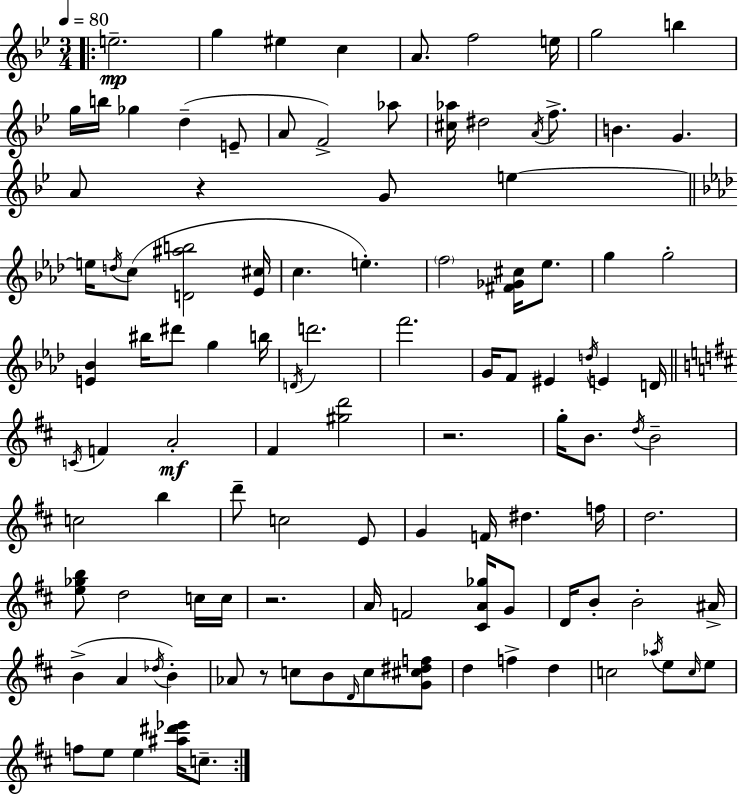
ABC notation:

X:1
T:
M:3/4
L:1/8
Q:1/4=80
K:Bb
|: !mp!!tenuto!=e6 | g2 ^e2 c2 | A3/2 f4 =e/2 | g4 =b2 |
g/2 =b/2 _g2 (!tenuto!d2 !tenuto!=E | A !accent!F4) _a | [^c_a]/2 ^d4 {/=A/2} !accent!f3/2 | =B3 G3 |
A z2 G =e2- ||
K:Ab
=e/2 {/=d/2} (c [=D^a=b]4 [_E^c]/2 | c3 .=e3) | f4 [^F_G^c]/2 e3/2 | g2 .g4 |
[=EB]2 ^b/2 ^d' g2 =b/2 | {/=D/2} =d'6 | f'6 | G/2 F ^E2 {/=d/2} =E2 =D/2 ||
K:D
{/=C/2} =F2 !mf!.A4 | F2 [^gd']4 | z6 | .g/2 B3/2 {/d/2} !tenuto!B4 |
=c4 b2 | !tenuto!d' =c4 E | G2 =F/2 ^d3 =f/2 | d6 |
[e_gb] d4 =c/2 =c/2 | z6 | A/2 =F4 [CA_g]/2 =G | D/2 .B .B4 !accent!^A/2 |
(!accent!B2 A2 {/_d/2} .B2) | _A z =c B {D/2} =c [G^c^d=f] | d2 !accent!=f2 d2 | =c4 {/_a/2} e {=c/2} e |
=f e e2 [^a^d'_e']/2 !tenuto!=c3/2 :|